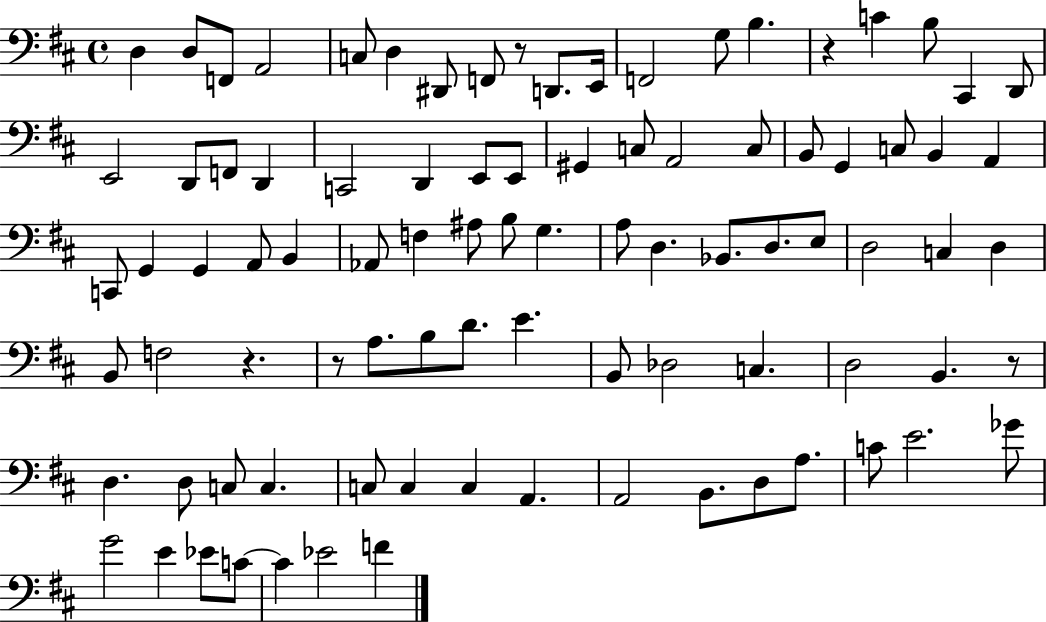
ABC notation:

X:1
T:
M:C
L:1/8
K:D clef=bass
D,2 D, =F,, A,,4 | =C, D,2 ^D,, =F,, z =D,,3/2 E,,/2 | =F,,4 G, B,3 | z2 =C2 B, ^C,,2 D,, |
E,,4 D,, =F,, D,,2 | =C,,4 D,,2 E,, E,, | ^G,,2 =C, A,,4 =C, | B,, G,,2 =C, B,,2 A,,2 |
=C,, G,,2 G,,2 A,, B,,2 | _A,, =F,2 ^A, B, G,3 | A, D,3 _B,,3/2 D,3/2 E, | D,4 =C,2 D,2 |
B,, =F,4 z3 | z A,3/2 B, D3/2 E3 | B,, _D,4 =C,3 | D,4 B,,3 z |
D,3 D, =C, =C,3 | =C, =C,2 =C,2 A,,3 | A,,4 B,,3/2 D, A,3/2 | =C E6 _G |
G4 E2 _E =C- | =C2 _E4 =F2 |]